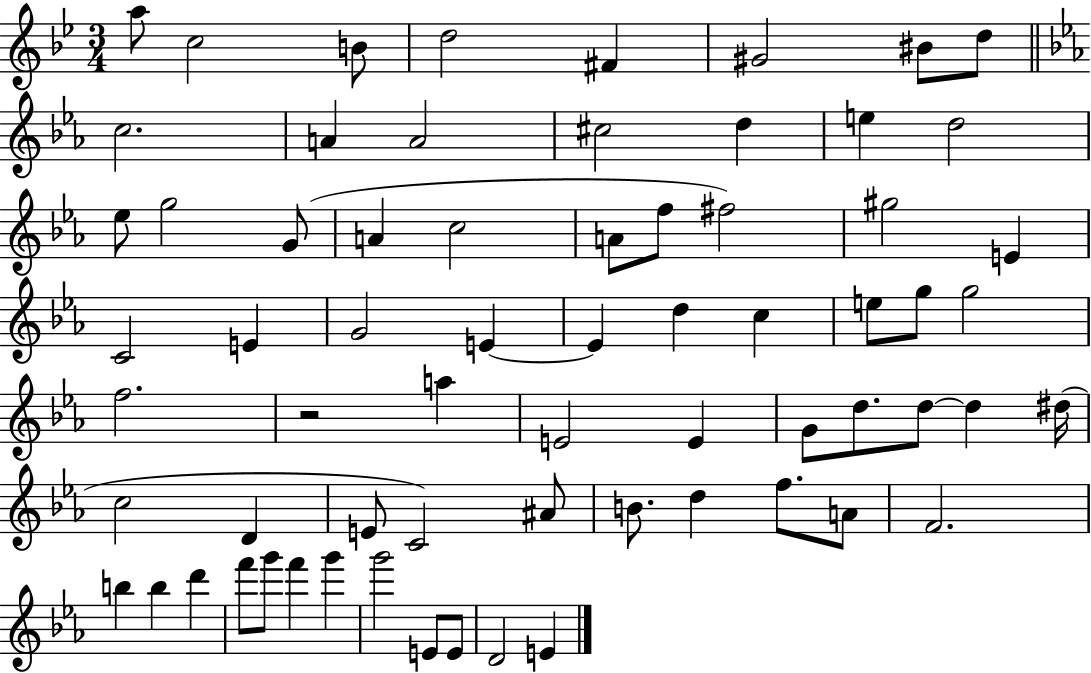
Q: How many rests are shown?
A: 1